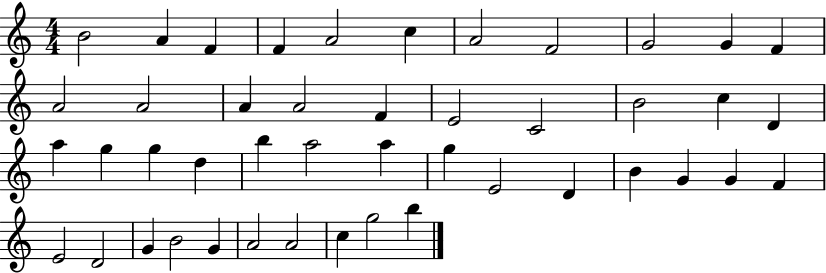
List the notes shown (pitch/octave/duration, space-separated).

B4/h A4/q F4/q F4/q A4/h C5/q A4/h F4/h G4/h G4/q F4/q A4/h A4/h A4/q A4/h F4/q E4/h C4/h B4/h C5/q D4/q A5/q G5/q G5/q D5/q B5/q A5/h A5/q G5/q E4/h D4/q B4/q G4/q G4/q F4/q E4/h D4/h G4/q B4/h G4/q A4/h A4/h C5/q G5/h B5/q